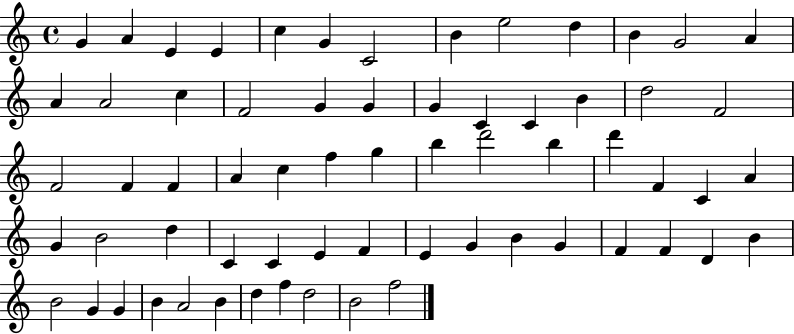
G4/q A4/q E4/q E4/q C5/q G4/q C4/h B4/q E5/h D5/q B4/q G4/h A4/q A4/q A4/h C5/q F4/h G4/q G4/q G4/q C4/q C4/q B4/q D5/h F4/h F4/h F4/q F4/q A4/q C5/q F5/q G5/q B5/q D6/h B5/q D6/q F4/q C4/q A4/q G4/q B4/h D5/q C4/q C4/q E4/q F4/q E4/q G4/q B4/q G4/q F4/q F4/q D4/q B4/q B4/h G4/q G4/q B4/q A4/h B4/q D5/q F5/q D5/h B4/h F5/h